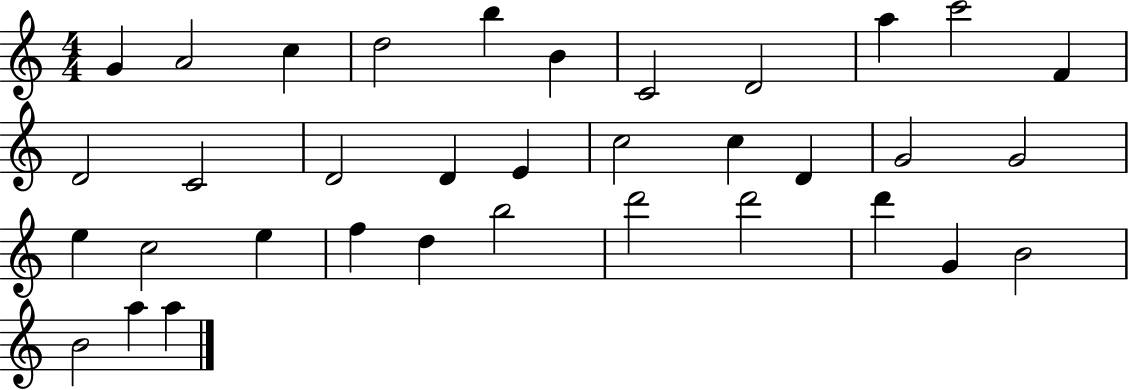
{
  \clef treble
  \numericTimeSignature
  \time 4/4
  \key c \major
  g'4 a'2 c''4 | d''2 b''4 b'4 | c'2 d'2 | a''4 c'''2 f'4 | \break d'2 c'2 | d'2 d'4 e'4 | c''2 c''4 d'4 | g'2 g'2 | \break e''4 c''2 e''4 | f''4 d''4 b''2 | d'''2 d'''2 | d'''4 g'4 b'2 | \break b'2 a''4 a''4 | \bar "|."
}